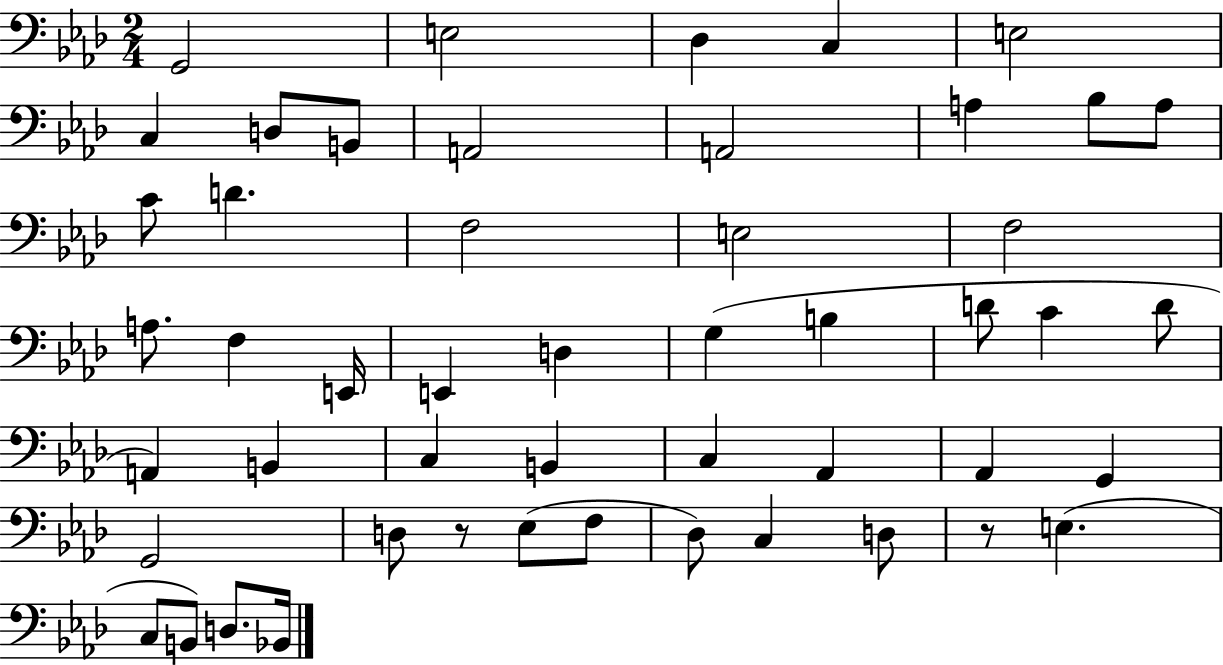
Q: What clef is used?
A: bass